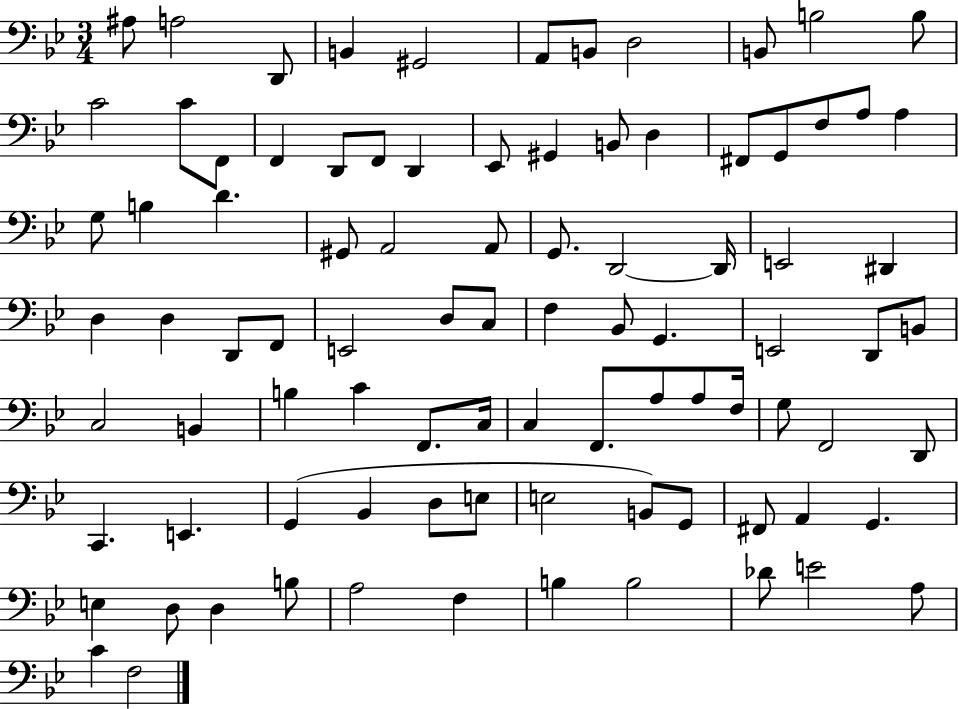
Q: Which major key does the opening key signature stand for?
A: Bb major